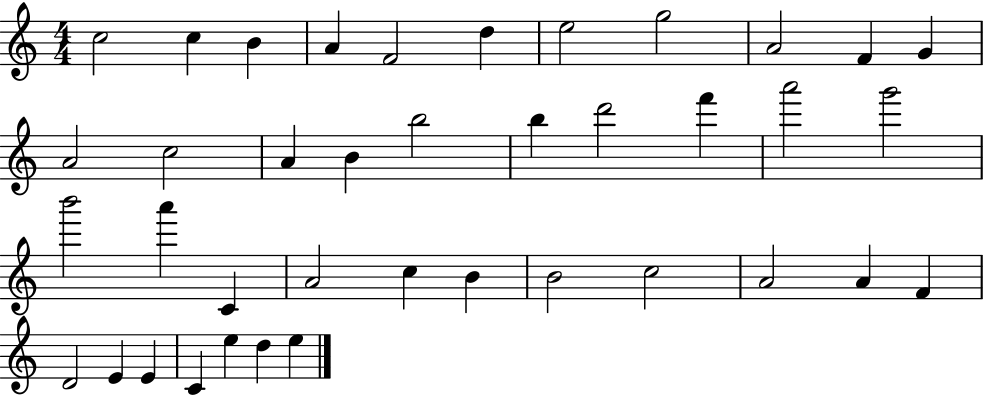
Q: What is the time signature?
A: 4/4